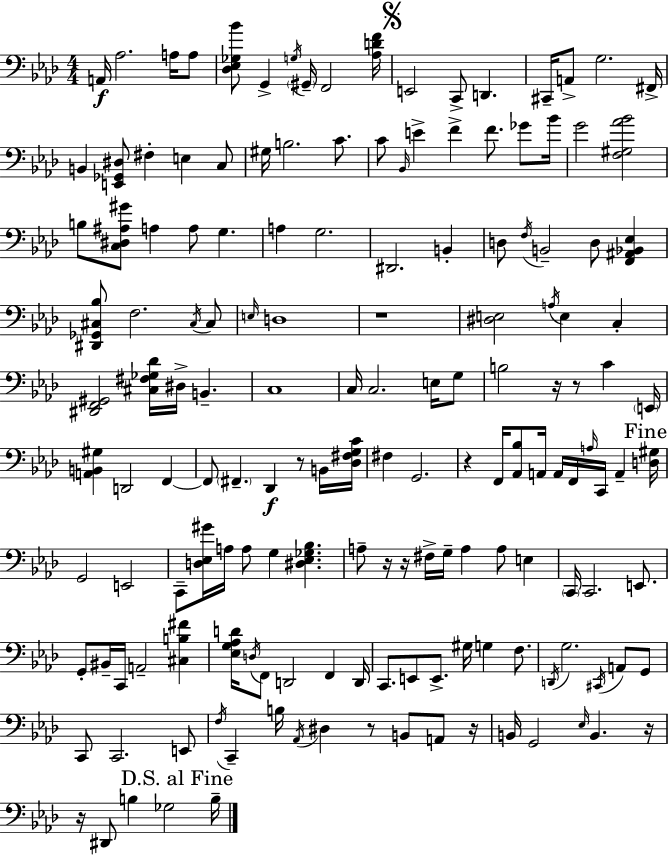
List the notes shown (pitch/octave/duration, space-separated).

A2/s Ab3/h. A3/s A3/e [Db3,Eb3,Gb3,Bb4]/e G2/q {G3/s} G#2/s F2/h [Ab3,D4,F4]/s E2/h C2/e D2/q. C#2/s A2/e G3/h. F#2/s B2/q [E2,Gb2,D#3]/e F#3/q E3/q C3/e G#3/s B3/h. C4/e. C4/e {Bb2/s} E4/q F4/q F4/e. Gb4/e Bb4/s G4/h [F3,G#3,Ab4,Bb4]/h B3/e [C3,D#3,A#3,G#4]/e A3/q A3/e G3/q. A3/q G3/h. D#2/h. B2/q D3/e {F3/s} B2/h D3/e [F2,A#2,Bb2,Eb3]/q [D#2,Gb2,C#3,Bb3]/e F3/h. {C#3/s} C#3/e {E3/s} D3/w R/w [D#3,E3]/h {A3/s} E3/q C3/q [D#2,F2,G#2]/h [C#3,F#3,Gb3,Db4]/s D#3/s B2/q. C3/w C3/s C3/h. E3/s G3/e B3/h R/s R/e C4/q E2/s [A2,B2,G#3]/q D2/h F2/q F2/e F#2/q. Db2/q R/e B2/s [Db3,F#3,G3,C4]/s F#3/q G2/h. R/q F2/s [Ab2,Bb3]/e A2/s A2/s F2/s {A3/s} C2/s A2/q [D3,G#3]/s G2/h E2/h C2/e [D3,Eb3,G#4]/s A3/s A3/e G3/q [D#3,Eb3,Gb3,Bb3]/q. A3/e R/s R/s F#3/s G3/s A3/q A3/e E3/q C2/s C2/h. E2/e. G2/e B#2/s C2/s A2/h [C#3,B3,F#4]/q [Eb3,G3,Ab3,D4]/s {D3/s} F2/e D2/h F2/q D2/s C2/e. E2/e E2/e. G#3/s G3/q F3/e. {D2/s} G3/h. {C#2/s} A2/e G2/e C2/e C2/h. E2/e {F3/s} C2/q B3/s {Ab2/s} D#3/q R/e B2/e A2/e R/s B2/s G2/h {Eb3/s} B2/q. R/s R/s D#2/e B3/q Gb3/h B3/s